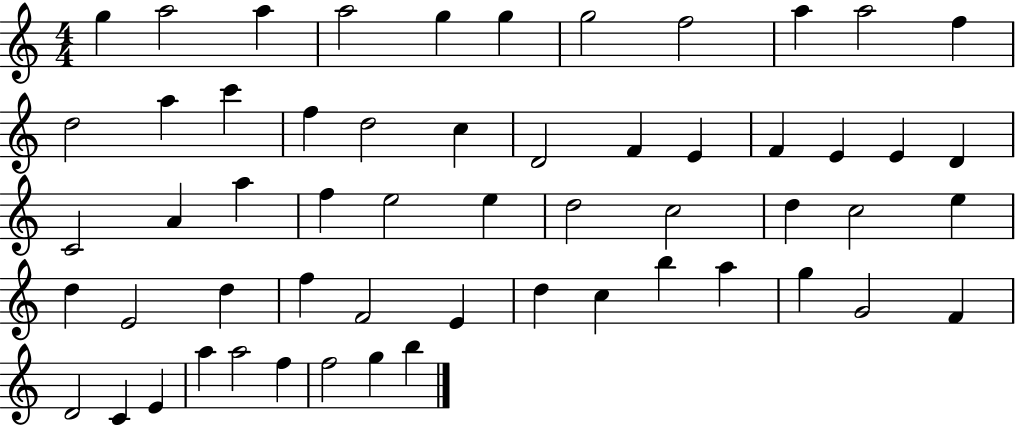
X:1
T:
M:4/4
L:1/8
K:C
g2 a4 a2 | a4 g2 g2 | g4 f4 | a2 a4 f2 |
d4 a2 c'2 | f2 d4 c2 | D4 F2 E2 | F2 E2 E2 D2 |
C4 A2 a2 | f2 e4 e2 | d4 c4 | d2 c4 e2 |
d2 E4 d2 | f2 F4 E2 | d2 c2 b2 a2 | g2 G4 F2 |
D4 C2 E2 | a2 a4 f2 | f4 g2 b2 |]